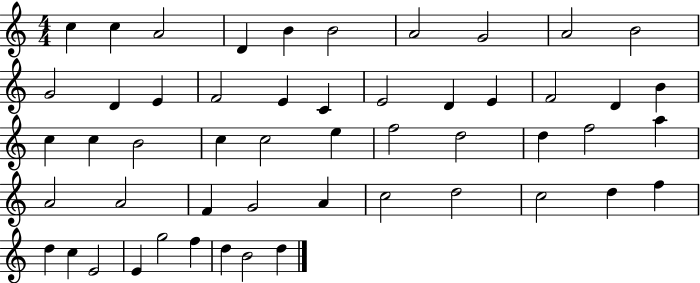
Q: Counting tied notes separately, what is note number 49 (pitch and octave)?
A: F5